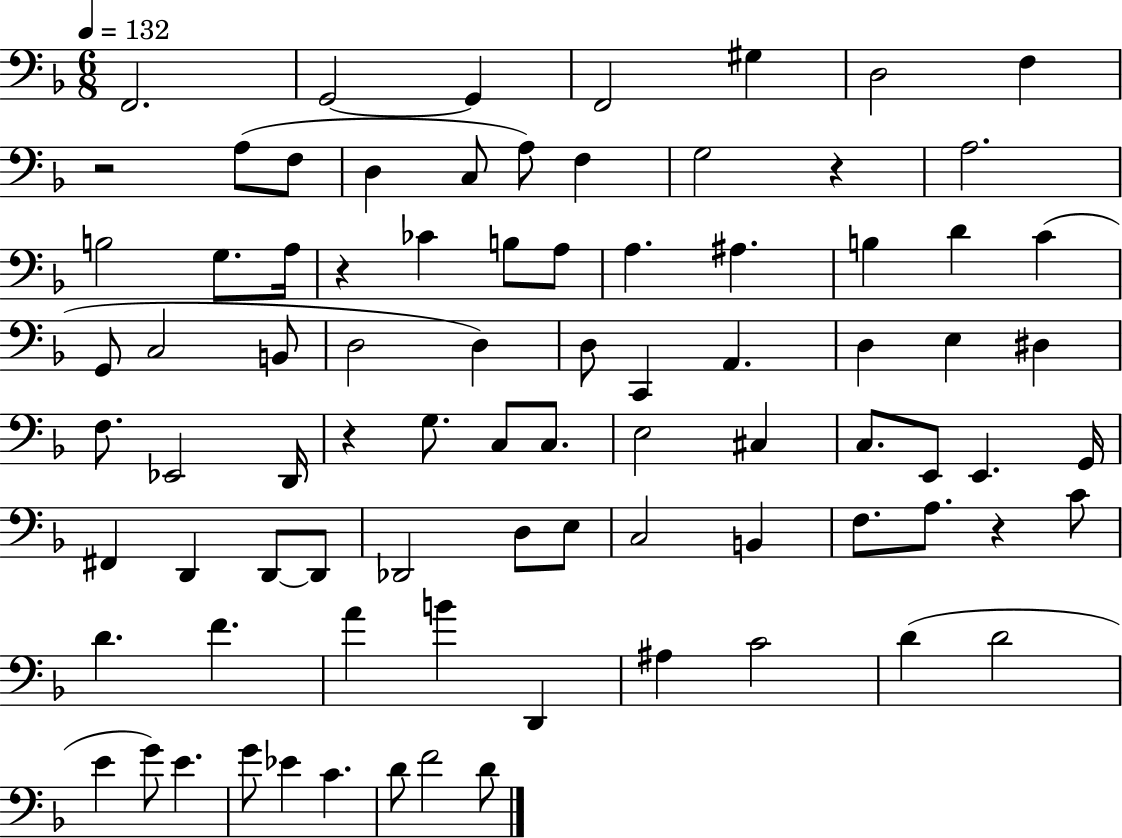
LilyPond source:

{
  \clef bass
  \numericTimeSignature
  \time 6/8
  \key f \major
  \tempo 4 = 132
  f,2. | g,2~ g,4 | f,2 gis4 | d2 f4 | \break r2 a8( f8 | d4 c8 a8) f4 | g2 r4 | a2. | \break b2 g8. a16 | r4 ces'4 b8 a8 | a4. ais4. | b4 d'4 c'4( | \break g,8 c2 b,8 | d2 d4) | d8 c,4 a,4. | d4 e4 dis4 | \break f8. ees,2 d,16 | r4 g8. c8 c8. | e2 cis4 | c8. e,8 e,4. g,16 | \break fis,4 d,4 d,8~ d,8 | des,2 d8 e8 | c2 b,4 | f8. a8. r4 c'8 | \break d'4. f'4. | a'4 b'4 d,4 | ais4 c'2 | d'4( d'2 | \break e'4 g'8) e'4. | g'8 ees'4 c'4. | d'8 f'2 d'8 | \bar "|."
}